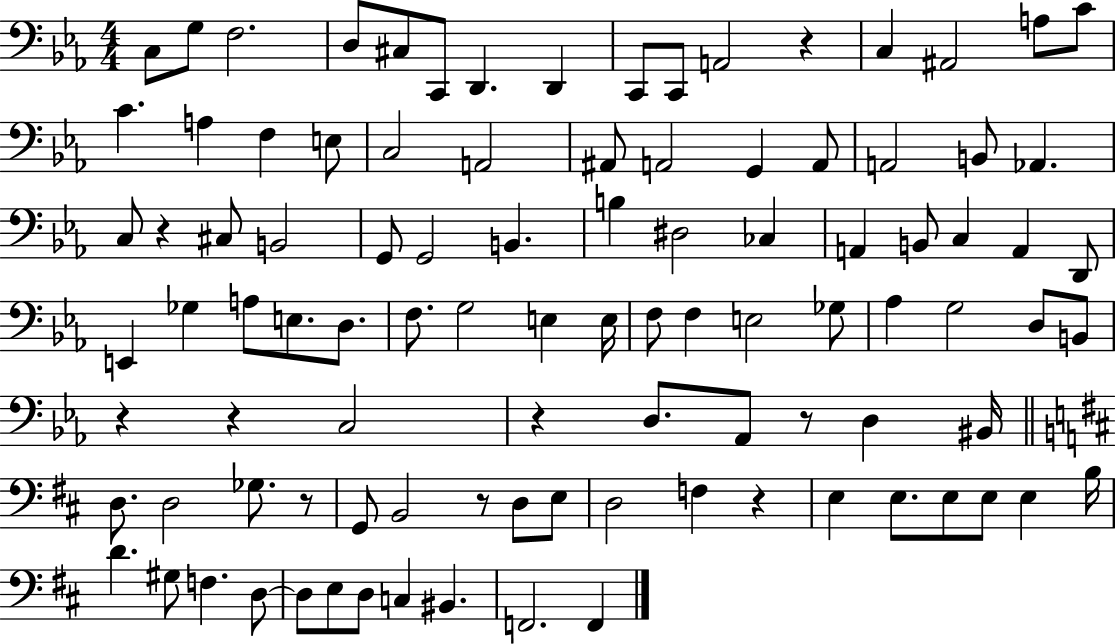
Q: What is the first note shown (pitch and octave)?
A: C3